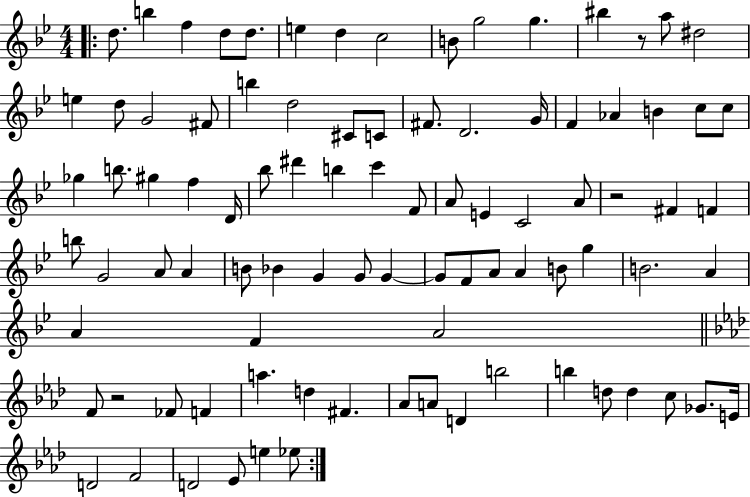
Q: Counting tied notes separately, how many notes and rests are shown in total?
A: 91